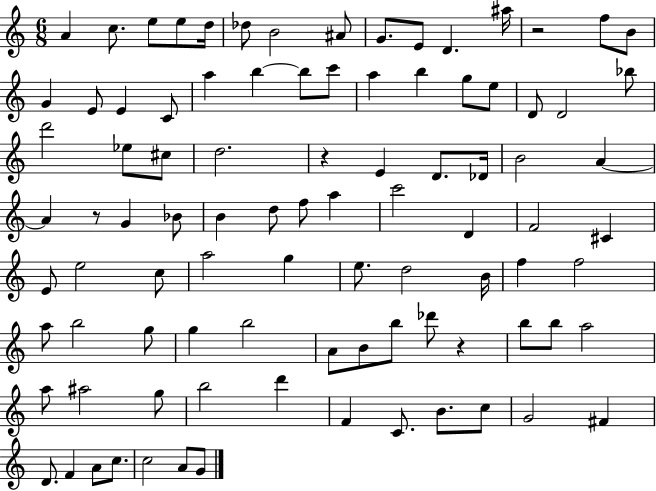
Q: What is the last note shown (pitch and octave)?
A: G4